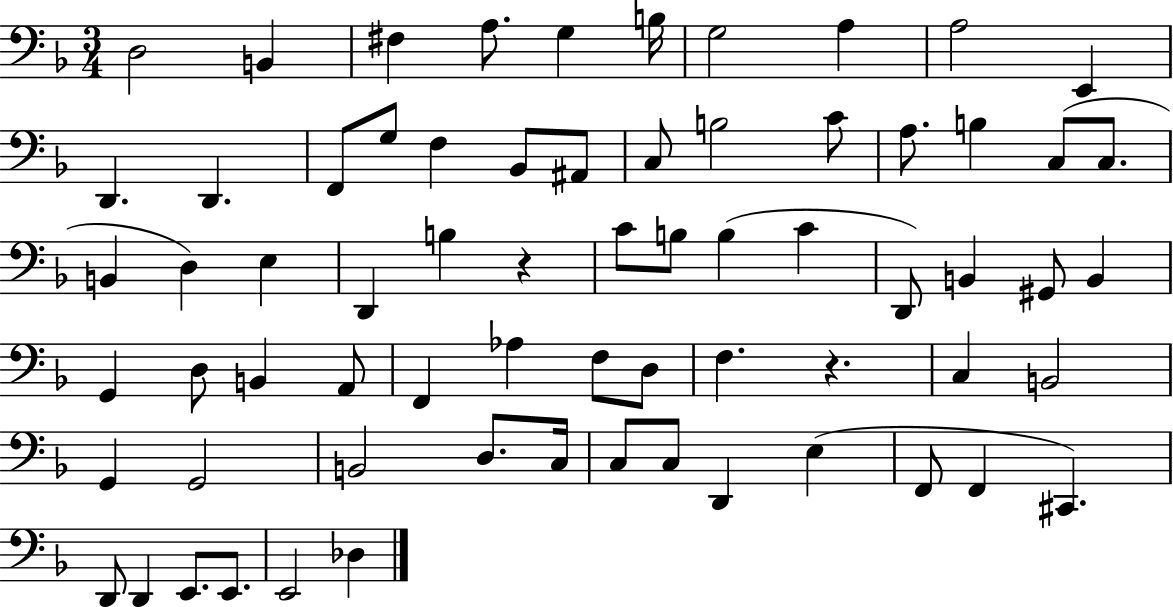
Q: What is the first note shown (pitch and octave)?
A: D3